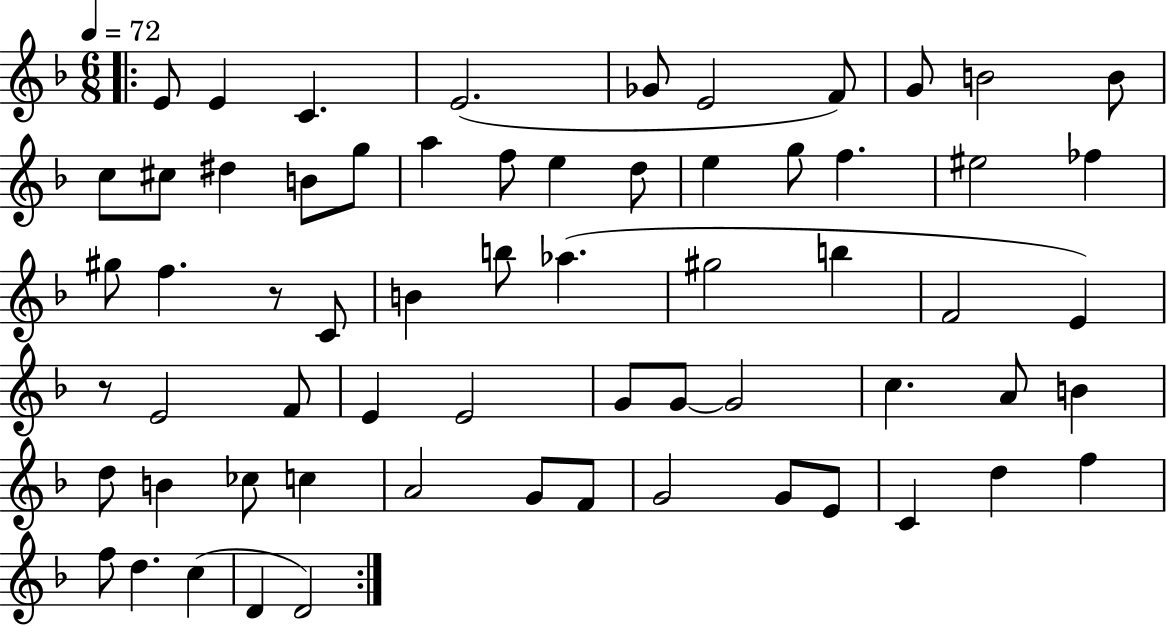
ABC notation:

X:1
T:
M:6/8
L:1/8
Q:1/4=72
K:F
|: E E2 C3 | (E6 | _G E4 F) | G =B4 =B |
c ^c ^d2 =B g | a2 f e2 d | e2 g f3 | ^e4 _f2 |
^g f3 z C | =B2 =b (_a3 | ^g4 =b2 | F4 E2) |
z E4 F | E2 E4 | G G- G4 | c3 A =B2 |
d =B2 _c =c2 | A4 G F | G4 G E | C2 d2 f2 |
f d3 (c2 | D2 D4) :|